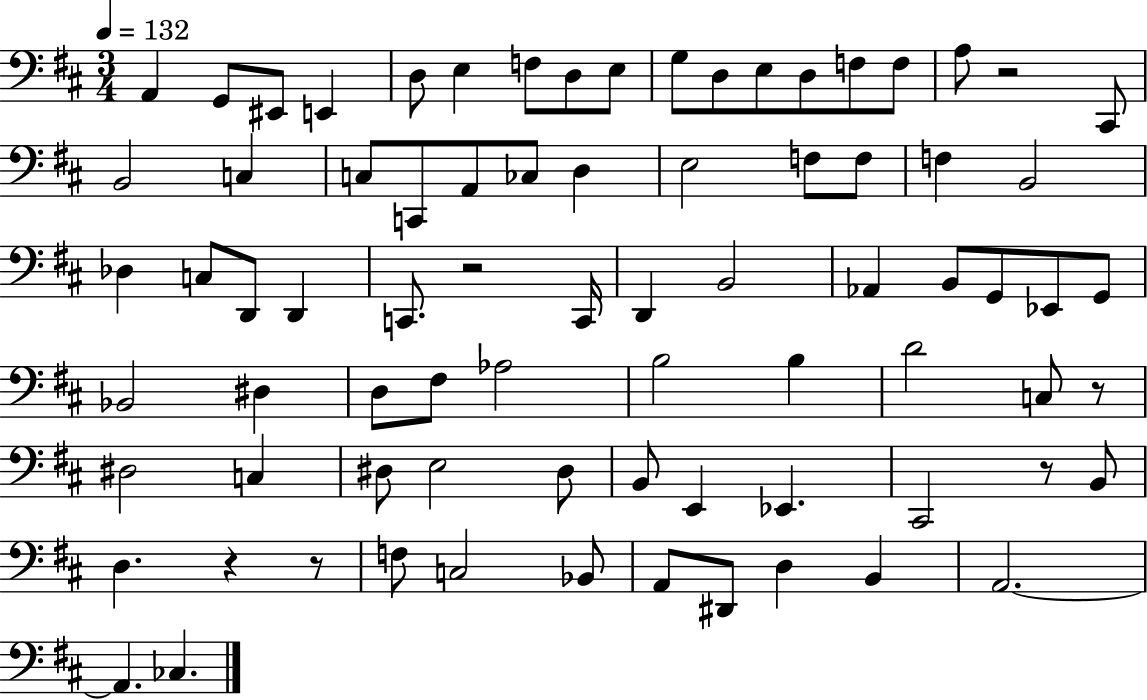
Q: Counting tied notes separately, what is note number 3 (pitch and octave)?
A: E#2